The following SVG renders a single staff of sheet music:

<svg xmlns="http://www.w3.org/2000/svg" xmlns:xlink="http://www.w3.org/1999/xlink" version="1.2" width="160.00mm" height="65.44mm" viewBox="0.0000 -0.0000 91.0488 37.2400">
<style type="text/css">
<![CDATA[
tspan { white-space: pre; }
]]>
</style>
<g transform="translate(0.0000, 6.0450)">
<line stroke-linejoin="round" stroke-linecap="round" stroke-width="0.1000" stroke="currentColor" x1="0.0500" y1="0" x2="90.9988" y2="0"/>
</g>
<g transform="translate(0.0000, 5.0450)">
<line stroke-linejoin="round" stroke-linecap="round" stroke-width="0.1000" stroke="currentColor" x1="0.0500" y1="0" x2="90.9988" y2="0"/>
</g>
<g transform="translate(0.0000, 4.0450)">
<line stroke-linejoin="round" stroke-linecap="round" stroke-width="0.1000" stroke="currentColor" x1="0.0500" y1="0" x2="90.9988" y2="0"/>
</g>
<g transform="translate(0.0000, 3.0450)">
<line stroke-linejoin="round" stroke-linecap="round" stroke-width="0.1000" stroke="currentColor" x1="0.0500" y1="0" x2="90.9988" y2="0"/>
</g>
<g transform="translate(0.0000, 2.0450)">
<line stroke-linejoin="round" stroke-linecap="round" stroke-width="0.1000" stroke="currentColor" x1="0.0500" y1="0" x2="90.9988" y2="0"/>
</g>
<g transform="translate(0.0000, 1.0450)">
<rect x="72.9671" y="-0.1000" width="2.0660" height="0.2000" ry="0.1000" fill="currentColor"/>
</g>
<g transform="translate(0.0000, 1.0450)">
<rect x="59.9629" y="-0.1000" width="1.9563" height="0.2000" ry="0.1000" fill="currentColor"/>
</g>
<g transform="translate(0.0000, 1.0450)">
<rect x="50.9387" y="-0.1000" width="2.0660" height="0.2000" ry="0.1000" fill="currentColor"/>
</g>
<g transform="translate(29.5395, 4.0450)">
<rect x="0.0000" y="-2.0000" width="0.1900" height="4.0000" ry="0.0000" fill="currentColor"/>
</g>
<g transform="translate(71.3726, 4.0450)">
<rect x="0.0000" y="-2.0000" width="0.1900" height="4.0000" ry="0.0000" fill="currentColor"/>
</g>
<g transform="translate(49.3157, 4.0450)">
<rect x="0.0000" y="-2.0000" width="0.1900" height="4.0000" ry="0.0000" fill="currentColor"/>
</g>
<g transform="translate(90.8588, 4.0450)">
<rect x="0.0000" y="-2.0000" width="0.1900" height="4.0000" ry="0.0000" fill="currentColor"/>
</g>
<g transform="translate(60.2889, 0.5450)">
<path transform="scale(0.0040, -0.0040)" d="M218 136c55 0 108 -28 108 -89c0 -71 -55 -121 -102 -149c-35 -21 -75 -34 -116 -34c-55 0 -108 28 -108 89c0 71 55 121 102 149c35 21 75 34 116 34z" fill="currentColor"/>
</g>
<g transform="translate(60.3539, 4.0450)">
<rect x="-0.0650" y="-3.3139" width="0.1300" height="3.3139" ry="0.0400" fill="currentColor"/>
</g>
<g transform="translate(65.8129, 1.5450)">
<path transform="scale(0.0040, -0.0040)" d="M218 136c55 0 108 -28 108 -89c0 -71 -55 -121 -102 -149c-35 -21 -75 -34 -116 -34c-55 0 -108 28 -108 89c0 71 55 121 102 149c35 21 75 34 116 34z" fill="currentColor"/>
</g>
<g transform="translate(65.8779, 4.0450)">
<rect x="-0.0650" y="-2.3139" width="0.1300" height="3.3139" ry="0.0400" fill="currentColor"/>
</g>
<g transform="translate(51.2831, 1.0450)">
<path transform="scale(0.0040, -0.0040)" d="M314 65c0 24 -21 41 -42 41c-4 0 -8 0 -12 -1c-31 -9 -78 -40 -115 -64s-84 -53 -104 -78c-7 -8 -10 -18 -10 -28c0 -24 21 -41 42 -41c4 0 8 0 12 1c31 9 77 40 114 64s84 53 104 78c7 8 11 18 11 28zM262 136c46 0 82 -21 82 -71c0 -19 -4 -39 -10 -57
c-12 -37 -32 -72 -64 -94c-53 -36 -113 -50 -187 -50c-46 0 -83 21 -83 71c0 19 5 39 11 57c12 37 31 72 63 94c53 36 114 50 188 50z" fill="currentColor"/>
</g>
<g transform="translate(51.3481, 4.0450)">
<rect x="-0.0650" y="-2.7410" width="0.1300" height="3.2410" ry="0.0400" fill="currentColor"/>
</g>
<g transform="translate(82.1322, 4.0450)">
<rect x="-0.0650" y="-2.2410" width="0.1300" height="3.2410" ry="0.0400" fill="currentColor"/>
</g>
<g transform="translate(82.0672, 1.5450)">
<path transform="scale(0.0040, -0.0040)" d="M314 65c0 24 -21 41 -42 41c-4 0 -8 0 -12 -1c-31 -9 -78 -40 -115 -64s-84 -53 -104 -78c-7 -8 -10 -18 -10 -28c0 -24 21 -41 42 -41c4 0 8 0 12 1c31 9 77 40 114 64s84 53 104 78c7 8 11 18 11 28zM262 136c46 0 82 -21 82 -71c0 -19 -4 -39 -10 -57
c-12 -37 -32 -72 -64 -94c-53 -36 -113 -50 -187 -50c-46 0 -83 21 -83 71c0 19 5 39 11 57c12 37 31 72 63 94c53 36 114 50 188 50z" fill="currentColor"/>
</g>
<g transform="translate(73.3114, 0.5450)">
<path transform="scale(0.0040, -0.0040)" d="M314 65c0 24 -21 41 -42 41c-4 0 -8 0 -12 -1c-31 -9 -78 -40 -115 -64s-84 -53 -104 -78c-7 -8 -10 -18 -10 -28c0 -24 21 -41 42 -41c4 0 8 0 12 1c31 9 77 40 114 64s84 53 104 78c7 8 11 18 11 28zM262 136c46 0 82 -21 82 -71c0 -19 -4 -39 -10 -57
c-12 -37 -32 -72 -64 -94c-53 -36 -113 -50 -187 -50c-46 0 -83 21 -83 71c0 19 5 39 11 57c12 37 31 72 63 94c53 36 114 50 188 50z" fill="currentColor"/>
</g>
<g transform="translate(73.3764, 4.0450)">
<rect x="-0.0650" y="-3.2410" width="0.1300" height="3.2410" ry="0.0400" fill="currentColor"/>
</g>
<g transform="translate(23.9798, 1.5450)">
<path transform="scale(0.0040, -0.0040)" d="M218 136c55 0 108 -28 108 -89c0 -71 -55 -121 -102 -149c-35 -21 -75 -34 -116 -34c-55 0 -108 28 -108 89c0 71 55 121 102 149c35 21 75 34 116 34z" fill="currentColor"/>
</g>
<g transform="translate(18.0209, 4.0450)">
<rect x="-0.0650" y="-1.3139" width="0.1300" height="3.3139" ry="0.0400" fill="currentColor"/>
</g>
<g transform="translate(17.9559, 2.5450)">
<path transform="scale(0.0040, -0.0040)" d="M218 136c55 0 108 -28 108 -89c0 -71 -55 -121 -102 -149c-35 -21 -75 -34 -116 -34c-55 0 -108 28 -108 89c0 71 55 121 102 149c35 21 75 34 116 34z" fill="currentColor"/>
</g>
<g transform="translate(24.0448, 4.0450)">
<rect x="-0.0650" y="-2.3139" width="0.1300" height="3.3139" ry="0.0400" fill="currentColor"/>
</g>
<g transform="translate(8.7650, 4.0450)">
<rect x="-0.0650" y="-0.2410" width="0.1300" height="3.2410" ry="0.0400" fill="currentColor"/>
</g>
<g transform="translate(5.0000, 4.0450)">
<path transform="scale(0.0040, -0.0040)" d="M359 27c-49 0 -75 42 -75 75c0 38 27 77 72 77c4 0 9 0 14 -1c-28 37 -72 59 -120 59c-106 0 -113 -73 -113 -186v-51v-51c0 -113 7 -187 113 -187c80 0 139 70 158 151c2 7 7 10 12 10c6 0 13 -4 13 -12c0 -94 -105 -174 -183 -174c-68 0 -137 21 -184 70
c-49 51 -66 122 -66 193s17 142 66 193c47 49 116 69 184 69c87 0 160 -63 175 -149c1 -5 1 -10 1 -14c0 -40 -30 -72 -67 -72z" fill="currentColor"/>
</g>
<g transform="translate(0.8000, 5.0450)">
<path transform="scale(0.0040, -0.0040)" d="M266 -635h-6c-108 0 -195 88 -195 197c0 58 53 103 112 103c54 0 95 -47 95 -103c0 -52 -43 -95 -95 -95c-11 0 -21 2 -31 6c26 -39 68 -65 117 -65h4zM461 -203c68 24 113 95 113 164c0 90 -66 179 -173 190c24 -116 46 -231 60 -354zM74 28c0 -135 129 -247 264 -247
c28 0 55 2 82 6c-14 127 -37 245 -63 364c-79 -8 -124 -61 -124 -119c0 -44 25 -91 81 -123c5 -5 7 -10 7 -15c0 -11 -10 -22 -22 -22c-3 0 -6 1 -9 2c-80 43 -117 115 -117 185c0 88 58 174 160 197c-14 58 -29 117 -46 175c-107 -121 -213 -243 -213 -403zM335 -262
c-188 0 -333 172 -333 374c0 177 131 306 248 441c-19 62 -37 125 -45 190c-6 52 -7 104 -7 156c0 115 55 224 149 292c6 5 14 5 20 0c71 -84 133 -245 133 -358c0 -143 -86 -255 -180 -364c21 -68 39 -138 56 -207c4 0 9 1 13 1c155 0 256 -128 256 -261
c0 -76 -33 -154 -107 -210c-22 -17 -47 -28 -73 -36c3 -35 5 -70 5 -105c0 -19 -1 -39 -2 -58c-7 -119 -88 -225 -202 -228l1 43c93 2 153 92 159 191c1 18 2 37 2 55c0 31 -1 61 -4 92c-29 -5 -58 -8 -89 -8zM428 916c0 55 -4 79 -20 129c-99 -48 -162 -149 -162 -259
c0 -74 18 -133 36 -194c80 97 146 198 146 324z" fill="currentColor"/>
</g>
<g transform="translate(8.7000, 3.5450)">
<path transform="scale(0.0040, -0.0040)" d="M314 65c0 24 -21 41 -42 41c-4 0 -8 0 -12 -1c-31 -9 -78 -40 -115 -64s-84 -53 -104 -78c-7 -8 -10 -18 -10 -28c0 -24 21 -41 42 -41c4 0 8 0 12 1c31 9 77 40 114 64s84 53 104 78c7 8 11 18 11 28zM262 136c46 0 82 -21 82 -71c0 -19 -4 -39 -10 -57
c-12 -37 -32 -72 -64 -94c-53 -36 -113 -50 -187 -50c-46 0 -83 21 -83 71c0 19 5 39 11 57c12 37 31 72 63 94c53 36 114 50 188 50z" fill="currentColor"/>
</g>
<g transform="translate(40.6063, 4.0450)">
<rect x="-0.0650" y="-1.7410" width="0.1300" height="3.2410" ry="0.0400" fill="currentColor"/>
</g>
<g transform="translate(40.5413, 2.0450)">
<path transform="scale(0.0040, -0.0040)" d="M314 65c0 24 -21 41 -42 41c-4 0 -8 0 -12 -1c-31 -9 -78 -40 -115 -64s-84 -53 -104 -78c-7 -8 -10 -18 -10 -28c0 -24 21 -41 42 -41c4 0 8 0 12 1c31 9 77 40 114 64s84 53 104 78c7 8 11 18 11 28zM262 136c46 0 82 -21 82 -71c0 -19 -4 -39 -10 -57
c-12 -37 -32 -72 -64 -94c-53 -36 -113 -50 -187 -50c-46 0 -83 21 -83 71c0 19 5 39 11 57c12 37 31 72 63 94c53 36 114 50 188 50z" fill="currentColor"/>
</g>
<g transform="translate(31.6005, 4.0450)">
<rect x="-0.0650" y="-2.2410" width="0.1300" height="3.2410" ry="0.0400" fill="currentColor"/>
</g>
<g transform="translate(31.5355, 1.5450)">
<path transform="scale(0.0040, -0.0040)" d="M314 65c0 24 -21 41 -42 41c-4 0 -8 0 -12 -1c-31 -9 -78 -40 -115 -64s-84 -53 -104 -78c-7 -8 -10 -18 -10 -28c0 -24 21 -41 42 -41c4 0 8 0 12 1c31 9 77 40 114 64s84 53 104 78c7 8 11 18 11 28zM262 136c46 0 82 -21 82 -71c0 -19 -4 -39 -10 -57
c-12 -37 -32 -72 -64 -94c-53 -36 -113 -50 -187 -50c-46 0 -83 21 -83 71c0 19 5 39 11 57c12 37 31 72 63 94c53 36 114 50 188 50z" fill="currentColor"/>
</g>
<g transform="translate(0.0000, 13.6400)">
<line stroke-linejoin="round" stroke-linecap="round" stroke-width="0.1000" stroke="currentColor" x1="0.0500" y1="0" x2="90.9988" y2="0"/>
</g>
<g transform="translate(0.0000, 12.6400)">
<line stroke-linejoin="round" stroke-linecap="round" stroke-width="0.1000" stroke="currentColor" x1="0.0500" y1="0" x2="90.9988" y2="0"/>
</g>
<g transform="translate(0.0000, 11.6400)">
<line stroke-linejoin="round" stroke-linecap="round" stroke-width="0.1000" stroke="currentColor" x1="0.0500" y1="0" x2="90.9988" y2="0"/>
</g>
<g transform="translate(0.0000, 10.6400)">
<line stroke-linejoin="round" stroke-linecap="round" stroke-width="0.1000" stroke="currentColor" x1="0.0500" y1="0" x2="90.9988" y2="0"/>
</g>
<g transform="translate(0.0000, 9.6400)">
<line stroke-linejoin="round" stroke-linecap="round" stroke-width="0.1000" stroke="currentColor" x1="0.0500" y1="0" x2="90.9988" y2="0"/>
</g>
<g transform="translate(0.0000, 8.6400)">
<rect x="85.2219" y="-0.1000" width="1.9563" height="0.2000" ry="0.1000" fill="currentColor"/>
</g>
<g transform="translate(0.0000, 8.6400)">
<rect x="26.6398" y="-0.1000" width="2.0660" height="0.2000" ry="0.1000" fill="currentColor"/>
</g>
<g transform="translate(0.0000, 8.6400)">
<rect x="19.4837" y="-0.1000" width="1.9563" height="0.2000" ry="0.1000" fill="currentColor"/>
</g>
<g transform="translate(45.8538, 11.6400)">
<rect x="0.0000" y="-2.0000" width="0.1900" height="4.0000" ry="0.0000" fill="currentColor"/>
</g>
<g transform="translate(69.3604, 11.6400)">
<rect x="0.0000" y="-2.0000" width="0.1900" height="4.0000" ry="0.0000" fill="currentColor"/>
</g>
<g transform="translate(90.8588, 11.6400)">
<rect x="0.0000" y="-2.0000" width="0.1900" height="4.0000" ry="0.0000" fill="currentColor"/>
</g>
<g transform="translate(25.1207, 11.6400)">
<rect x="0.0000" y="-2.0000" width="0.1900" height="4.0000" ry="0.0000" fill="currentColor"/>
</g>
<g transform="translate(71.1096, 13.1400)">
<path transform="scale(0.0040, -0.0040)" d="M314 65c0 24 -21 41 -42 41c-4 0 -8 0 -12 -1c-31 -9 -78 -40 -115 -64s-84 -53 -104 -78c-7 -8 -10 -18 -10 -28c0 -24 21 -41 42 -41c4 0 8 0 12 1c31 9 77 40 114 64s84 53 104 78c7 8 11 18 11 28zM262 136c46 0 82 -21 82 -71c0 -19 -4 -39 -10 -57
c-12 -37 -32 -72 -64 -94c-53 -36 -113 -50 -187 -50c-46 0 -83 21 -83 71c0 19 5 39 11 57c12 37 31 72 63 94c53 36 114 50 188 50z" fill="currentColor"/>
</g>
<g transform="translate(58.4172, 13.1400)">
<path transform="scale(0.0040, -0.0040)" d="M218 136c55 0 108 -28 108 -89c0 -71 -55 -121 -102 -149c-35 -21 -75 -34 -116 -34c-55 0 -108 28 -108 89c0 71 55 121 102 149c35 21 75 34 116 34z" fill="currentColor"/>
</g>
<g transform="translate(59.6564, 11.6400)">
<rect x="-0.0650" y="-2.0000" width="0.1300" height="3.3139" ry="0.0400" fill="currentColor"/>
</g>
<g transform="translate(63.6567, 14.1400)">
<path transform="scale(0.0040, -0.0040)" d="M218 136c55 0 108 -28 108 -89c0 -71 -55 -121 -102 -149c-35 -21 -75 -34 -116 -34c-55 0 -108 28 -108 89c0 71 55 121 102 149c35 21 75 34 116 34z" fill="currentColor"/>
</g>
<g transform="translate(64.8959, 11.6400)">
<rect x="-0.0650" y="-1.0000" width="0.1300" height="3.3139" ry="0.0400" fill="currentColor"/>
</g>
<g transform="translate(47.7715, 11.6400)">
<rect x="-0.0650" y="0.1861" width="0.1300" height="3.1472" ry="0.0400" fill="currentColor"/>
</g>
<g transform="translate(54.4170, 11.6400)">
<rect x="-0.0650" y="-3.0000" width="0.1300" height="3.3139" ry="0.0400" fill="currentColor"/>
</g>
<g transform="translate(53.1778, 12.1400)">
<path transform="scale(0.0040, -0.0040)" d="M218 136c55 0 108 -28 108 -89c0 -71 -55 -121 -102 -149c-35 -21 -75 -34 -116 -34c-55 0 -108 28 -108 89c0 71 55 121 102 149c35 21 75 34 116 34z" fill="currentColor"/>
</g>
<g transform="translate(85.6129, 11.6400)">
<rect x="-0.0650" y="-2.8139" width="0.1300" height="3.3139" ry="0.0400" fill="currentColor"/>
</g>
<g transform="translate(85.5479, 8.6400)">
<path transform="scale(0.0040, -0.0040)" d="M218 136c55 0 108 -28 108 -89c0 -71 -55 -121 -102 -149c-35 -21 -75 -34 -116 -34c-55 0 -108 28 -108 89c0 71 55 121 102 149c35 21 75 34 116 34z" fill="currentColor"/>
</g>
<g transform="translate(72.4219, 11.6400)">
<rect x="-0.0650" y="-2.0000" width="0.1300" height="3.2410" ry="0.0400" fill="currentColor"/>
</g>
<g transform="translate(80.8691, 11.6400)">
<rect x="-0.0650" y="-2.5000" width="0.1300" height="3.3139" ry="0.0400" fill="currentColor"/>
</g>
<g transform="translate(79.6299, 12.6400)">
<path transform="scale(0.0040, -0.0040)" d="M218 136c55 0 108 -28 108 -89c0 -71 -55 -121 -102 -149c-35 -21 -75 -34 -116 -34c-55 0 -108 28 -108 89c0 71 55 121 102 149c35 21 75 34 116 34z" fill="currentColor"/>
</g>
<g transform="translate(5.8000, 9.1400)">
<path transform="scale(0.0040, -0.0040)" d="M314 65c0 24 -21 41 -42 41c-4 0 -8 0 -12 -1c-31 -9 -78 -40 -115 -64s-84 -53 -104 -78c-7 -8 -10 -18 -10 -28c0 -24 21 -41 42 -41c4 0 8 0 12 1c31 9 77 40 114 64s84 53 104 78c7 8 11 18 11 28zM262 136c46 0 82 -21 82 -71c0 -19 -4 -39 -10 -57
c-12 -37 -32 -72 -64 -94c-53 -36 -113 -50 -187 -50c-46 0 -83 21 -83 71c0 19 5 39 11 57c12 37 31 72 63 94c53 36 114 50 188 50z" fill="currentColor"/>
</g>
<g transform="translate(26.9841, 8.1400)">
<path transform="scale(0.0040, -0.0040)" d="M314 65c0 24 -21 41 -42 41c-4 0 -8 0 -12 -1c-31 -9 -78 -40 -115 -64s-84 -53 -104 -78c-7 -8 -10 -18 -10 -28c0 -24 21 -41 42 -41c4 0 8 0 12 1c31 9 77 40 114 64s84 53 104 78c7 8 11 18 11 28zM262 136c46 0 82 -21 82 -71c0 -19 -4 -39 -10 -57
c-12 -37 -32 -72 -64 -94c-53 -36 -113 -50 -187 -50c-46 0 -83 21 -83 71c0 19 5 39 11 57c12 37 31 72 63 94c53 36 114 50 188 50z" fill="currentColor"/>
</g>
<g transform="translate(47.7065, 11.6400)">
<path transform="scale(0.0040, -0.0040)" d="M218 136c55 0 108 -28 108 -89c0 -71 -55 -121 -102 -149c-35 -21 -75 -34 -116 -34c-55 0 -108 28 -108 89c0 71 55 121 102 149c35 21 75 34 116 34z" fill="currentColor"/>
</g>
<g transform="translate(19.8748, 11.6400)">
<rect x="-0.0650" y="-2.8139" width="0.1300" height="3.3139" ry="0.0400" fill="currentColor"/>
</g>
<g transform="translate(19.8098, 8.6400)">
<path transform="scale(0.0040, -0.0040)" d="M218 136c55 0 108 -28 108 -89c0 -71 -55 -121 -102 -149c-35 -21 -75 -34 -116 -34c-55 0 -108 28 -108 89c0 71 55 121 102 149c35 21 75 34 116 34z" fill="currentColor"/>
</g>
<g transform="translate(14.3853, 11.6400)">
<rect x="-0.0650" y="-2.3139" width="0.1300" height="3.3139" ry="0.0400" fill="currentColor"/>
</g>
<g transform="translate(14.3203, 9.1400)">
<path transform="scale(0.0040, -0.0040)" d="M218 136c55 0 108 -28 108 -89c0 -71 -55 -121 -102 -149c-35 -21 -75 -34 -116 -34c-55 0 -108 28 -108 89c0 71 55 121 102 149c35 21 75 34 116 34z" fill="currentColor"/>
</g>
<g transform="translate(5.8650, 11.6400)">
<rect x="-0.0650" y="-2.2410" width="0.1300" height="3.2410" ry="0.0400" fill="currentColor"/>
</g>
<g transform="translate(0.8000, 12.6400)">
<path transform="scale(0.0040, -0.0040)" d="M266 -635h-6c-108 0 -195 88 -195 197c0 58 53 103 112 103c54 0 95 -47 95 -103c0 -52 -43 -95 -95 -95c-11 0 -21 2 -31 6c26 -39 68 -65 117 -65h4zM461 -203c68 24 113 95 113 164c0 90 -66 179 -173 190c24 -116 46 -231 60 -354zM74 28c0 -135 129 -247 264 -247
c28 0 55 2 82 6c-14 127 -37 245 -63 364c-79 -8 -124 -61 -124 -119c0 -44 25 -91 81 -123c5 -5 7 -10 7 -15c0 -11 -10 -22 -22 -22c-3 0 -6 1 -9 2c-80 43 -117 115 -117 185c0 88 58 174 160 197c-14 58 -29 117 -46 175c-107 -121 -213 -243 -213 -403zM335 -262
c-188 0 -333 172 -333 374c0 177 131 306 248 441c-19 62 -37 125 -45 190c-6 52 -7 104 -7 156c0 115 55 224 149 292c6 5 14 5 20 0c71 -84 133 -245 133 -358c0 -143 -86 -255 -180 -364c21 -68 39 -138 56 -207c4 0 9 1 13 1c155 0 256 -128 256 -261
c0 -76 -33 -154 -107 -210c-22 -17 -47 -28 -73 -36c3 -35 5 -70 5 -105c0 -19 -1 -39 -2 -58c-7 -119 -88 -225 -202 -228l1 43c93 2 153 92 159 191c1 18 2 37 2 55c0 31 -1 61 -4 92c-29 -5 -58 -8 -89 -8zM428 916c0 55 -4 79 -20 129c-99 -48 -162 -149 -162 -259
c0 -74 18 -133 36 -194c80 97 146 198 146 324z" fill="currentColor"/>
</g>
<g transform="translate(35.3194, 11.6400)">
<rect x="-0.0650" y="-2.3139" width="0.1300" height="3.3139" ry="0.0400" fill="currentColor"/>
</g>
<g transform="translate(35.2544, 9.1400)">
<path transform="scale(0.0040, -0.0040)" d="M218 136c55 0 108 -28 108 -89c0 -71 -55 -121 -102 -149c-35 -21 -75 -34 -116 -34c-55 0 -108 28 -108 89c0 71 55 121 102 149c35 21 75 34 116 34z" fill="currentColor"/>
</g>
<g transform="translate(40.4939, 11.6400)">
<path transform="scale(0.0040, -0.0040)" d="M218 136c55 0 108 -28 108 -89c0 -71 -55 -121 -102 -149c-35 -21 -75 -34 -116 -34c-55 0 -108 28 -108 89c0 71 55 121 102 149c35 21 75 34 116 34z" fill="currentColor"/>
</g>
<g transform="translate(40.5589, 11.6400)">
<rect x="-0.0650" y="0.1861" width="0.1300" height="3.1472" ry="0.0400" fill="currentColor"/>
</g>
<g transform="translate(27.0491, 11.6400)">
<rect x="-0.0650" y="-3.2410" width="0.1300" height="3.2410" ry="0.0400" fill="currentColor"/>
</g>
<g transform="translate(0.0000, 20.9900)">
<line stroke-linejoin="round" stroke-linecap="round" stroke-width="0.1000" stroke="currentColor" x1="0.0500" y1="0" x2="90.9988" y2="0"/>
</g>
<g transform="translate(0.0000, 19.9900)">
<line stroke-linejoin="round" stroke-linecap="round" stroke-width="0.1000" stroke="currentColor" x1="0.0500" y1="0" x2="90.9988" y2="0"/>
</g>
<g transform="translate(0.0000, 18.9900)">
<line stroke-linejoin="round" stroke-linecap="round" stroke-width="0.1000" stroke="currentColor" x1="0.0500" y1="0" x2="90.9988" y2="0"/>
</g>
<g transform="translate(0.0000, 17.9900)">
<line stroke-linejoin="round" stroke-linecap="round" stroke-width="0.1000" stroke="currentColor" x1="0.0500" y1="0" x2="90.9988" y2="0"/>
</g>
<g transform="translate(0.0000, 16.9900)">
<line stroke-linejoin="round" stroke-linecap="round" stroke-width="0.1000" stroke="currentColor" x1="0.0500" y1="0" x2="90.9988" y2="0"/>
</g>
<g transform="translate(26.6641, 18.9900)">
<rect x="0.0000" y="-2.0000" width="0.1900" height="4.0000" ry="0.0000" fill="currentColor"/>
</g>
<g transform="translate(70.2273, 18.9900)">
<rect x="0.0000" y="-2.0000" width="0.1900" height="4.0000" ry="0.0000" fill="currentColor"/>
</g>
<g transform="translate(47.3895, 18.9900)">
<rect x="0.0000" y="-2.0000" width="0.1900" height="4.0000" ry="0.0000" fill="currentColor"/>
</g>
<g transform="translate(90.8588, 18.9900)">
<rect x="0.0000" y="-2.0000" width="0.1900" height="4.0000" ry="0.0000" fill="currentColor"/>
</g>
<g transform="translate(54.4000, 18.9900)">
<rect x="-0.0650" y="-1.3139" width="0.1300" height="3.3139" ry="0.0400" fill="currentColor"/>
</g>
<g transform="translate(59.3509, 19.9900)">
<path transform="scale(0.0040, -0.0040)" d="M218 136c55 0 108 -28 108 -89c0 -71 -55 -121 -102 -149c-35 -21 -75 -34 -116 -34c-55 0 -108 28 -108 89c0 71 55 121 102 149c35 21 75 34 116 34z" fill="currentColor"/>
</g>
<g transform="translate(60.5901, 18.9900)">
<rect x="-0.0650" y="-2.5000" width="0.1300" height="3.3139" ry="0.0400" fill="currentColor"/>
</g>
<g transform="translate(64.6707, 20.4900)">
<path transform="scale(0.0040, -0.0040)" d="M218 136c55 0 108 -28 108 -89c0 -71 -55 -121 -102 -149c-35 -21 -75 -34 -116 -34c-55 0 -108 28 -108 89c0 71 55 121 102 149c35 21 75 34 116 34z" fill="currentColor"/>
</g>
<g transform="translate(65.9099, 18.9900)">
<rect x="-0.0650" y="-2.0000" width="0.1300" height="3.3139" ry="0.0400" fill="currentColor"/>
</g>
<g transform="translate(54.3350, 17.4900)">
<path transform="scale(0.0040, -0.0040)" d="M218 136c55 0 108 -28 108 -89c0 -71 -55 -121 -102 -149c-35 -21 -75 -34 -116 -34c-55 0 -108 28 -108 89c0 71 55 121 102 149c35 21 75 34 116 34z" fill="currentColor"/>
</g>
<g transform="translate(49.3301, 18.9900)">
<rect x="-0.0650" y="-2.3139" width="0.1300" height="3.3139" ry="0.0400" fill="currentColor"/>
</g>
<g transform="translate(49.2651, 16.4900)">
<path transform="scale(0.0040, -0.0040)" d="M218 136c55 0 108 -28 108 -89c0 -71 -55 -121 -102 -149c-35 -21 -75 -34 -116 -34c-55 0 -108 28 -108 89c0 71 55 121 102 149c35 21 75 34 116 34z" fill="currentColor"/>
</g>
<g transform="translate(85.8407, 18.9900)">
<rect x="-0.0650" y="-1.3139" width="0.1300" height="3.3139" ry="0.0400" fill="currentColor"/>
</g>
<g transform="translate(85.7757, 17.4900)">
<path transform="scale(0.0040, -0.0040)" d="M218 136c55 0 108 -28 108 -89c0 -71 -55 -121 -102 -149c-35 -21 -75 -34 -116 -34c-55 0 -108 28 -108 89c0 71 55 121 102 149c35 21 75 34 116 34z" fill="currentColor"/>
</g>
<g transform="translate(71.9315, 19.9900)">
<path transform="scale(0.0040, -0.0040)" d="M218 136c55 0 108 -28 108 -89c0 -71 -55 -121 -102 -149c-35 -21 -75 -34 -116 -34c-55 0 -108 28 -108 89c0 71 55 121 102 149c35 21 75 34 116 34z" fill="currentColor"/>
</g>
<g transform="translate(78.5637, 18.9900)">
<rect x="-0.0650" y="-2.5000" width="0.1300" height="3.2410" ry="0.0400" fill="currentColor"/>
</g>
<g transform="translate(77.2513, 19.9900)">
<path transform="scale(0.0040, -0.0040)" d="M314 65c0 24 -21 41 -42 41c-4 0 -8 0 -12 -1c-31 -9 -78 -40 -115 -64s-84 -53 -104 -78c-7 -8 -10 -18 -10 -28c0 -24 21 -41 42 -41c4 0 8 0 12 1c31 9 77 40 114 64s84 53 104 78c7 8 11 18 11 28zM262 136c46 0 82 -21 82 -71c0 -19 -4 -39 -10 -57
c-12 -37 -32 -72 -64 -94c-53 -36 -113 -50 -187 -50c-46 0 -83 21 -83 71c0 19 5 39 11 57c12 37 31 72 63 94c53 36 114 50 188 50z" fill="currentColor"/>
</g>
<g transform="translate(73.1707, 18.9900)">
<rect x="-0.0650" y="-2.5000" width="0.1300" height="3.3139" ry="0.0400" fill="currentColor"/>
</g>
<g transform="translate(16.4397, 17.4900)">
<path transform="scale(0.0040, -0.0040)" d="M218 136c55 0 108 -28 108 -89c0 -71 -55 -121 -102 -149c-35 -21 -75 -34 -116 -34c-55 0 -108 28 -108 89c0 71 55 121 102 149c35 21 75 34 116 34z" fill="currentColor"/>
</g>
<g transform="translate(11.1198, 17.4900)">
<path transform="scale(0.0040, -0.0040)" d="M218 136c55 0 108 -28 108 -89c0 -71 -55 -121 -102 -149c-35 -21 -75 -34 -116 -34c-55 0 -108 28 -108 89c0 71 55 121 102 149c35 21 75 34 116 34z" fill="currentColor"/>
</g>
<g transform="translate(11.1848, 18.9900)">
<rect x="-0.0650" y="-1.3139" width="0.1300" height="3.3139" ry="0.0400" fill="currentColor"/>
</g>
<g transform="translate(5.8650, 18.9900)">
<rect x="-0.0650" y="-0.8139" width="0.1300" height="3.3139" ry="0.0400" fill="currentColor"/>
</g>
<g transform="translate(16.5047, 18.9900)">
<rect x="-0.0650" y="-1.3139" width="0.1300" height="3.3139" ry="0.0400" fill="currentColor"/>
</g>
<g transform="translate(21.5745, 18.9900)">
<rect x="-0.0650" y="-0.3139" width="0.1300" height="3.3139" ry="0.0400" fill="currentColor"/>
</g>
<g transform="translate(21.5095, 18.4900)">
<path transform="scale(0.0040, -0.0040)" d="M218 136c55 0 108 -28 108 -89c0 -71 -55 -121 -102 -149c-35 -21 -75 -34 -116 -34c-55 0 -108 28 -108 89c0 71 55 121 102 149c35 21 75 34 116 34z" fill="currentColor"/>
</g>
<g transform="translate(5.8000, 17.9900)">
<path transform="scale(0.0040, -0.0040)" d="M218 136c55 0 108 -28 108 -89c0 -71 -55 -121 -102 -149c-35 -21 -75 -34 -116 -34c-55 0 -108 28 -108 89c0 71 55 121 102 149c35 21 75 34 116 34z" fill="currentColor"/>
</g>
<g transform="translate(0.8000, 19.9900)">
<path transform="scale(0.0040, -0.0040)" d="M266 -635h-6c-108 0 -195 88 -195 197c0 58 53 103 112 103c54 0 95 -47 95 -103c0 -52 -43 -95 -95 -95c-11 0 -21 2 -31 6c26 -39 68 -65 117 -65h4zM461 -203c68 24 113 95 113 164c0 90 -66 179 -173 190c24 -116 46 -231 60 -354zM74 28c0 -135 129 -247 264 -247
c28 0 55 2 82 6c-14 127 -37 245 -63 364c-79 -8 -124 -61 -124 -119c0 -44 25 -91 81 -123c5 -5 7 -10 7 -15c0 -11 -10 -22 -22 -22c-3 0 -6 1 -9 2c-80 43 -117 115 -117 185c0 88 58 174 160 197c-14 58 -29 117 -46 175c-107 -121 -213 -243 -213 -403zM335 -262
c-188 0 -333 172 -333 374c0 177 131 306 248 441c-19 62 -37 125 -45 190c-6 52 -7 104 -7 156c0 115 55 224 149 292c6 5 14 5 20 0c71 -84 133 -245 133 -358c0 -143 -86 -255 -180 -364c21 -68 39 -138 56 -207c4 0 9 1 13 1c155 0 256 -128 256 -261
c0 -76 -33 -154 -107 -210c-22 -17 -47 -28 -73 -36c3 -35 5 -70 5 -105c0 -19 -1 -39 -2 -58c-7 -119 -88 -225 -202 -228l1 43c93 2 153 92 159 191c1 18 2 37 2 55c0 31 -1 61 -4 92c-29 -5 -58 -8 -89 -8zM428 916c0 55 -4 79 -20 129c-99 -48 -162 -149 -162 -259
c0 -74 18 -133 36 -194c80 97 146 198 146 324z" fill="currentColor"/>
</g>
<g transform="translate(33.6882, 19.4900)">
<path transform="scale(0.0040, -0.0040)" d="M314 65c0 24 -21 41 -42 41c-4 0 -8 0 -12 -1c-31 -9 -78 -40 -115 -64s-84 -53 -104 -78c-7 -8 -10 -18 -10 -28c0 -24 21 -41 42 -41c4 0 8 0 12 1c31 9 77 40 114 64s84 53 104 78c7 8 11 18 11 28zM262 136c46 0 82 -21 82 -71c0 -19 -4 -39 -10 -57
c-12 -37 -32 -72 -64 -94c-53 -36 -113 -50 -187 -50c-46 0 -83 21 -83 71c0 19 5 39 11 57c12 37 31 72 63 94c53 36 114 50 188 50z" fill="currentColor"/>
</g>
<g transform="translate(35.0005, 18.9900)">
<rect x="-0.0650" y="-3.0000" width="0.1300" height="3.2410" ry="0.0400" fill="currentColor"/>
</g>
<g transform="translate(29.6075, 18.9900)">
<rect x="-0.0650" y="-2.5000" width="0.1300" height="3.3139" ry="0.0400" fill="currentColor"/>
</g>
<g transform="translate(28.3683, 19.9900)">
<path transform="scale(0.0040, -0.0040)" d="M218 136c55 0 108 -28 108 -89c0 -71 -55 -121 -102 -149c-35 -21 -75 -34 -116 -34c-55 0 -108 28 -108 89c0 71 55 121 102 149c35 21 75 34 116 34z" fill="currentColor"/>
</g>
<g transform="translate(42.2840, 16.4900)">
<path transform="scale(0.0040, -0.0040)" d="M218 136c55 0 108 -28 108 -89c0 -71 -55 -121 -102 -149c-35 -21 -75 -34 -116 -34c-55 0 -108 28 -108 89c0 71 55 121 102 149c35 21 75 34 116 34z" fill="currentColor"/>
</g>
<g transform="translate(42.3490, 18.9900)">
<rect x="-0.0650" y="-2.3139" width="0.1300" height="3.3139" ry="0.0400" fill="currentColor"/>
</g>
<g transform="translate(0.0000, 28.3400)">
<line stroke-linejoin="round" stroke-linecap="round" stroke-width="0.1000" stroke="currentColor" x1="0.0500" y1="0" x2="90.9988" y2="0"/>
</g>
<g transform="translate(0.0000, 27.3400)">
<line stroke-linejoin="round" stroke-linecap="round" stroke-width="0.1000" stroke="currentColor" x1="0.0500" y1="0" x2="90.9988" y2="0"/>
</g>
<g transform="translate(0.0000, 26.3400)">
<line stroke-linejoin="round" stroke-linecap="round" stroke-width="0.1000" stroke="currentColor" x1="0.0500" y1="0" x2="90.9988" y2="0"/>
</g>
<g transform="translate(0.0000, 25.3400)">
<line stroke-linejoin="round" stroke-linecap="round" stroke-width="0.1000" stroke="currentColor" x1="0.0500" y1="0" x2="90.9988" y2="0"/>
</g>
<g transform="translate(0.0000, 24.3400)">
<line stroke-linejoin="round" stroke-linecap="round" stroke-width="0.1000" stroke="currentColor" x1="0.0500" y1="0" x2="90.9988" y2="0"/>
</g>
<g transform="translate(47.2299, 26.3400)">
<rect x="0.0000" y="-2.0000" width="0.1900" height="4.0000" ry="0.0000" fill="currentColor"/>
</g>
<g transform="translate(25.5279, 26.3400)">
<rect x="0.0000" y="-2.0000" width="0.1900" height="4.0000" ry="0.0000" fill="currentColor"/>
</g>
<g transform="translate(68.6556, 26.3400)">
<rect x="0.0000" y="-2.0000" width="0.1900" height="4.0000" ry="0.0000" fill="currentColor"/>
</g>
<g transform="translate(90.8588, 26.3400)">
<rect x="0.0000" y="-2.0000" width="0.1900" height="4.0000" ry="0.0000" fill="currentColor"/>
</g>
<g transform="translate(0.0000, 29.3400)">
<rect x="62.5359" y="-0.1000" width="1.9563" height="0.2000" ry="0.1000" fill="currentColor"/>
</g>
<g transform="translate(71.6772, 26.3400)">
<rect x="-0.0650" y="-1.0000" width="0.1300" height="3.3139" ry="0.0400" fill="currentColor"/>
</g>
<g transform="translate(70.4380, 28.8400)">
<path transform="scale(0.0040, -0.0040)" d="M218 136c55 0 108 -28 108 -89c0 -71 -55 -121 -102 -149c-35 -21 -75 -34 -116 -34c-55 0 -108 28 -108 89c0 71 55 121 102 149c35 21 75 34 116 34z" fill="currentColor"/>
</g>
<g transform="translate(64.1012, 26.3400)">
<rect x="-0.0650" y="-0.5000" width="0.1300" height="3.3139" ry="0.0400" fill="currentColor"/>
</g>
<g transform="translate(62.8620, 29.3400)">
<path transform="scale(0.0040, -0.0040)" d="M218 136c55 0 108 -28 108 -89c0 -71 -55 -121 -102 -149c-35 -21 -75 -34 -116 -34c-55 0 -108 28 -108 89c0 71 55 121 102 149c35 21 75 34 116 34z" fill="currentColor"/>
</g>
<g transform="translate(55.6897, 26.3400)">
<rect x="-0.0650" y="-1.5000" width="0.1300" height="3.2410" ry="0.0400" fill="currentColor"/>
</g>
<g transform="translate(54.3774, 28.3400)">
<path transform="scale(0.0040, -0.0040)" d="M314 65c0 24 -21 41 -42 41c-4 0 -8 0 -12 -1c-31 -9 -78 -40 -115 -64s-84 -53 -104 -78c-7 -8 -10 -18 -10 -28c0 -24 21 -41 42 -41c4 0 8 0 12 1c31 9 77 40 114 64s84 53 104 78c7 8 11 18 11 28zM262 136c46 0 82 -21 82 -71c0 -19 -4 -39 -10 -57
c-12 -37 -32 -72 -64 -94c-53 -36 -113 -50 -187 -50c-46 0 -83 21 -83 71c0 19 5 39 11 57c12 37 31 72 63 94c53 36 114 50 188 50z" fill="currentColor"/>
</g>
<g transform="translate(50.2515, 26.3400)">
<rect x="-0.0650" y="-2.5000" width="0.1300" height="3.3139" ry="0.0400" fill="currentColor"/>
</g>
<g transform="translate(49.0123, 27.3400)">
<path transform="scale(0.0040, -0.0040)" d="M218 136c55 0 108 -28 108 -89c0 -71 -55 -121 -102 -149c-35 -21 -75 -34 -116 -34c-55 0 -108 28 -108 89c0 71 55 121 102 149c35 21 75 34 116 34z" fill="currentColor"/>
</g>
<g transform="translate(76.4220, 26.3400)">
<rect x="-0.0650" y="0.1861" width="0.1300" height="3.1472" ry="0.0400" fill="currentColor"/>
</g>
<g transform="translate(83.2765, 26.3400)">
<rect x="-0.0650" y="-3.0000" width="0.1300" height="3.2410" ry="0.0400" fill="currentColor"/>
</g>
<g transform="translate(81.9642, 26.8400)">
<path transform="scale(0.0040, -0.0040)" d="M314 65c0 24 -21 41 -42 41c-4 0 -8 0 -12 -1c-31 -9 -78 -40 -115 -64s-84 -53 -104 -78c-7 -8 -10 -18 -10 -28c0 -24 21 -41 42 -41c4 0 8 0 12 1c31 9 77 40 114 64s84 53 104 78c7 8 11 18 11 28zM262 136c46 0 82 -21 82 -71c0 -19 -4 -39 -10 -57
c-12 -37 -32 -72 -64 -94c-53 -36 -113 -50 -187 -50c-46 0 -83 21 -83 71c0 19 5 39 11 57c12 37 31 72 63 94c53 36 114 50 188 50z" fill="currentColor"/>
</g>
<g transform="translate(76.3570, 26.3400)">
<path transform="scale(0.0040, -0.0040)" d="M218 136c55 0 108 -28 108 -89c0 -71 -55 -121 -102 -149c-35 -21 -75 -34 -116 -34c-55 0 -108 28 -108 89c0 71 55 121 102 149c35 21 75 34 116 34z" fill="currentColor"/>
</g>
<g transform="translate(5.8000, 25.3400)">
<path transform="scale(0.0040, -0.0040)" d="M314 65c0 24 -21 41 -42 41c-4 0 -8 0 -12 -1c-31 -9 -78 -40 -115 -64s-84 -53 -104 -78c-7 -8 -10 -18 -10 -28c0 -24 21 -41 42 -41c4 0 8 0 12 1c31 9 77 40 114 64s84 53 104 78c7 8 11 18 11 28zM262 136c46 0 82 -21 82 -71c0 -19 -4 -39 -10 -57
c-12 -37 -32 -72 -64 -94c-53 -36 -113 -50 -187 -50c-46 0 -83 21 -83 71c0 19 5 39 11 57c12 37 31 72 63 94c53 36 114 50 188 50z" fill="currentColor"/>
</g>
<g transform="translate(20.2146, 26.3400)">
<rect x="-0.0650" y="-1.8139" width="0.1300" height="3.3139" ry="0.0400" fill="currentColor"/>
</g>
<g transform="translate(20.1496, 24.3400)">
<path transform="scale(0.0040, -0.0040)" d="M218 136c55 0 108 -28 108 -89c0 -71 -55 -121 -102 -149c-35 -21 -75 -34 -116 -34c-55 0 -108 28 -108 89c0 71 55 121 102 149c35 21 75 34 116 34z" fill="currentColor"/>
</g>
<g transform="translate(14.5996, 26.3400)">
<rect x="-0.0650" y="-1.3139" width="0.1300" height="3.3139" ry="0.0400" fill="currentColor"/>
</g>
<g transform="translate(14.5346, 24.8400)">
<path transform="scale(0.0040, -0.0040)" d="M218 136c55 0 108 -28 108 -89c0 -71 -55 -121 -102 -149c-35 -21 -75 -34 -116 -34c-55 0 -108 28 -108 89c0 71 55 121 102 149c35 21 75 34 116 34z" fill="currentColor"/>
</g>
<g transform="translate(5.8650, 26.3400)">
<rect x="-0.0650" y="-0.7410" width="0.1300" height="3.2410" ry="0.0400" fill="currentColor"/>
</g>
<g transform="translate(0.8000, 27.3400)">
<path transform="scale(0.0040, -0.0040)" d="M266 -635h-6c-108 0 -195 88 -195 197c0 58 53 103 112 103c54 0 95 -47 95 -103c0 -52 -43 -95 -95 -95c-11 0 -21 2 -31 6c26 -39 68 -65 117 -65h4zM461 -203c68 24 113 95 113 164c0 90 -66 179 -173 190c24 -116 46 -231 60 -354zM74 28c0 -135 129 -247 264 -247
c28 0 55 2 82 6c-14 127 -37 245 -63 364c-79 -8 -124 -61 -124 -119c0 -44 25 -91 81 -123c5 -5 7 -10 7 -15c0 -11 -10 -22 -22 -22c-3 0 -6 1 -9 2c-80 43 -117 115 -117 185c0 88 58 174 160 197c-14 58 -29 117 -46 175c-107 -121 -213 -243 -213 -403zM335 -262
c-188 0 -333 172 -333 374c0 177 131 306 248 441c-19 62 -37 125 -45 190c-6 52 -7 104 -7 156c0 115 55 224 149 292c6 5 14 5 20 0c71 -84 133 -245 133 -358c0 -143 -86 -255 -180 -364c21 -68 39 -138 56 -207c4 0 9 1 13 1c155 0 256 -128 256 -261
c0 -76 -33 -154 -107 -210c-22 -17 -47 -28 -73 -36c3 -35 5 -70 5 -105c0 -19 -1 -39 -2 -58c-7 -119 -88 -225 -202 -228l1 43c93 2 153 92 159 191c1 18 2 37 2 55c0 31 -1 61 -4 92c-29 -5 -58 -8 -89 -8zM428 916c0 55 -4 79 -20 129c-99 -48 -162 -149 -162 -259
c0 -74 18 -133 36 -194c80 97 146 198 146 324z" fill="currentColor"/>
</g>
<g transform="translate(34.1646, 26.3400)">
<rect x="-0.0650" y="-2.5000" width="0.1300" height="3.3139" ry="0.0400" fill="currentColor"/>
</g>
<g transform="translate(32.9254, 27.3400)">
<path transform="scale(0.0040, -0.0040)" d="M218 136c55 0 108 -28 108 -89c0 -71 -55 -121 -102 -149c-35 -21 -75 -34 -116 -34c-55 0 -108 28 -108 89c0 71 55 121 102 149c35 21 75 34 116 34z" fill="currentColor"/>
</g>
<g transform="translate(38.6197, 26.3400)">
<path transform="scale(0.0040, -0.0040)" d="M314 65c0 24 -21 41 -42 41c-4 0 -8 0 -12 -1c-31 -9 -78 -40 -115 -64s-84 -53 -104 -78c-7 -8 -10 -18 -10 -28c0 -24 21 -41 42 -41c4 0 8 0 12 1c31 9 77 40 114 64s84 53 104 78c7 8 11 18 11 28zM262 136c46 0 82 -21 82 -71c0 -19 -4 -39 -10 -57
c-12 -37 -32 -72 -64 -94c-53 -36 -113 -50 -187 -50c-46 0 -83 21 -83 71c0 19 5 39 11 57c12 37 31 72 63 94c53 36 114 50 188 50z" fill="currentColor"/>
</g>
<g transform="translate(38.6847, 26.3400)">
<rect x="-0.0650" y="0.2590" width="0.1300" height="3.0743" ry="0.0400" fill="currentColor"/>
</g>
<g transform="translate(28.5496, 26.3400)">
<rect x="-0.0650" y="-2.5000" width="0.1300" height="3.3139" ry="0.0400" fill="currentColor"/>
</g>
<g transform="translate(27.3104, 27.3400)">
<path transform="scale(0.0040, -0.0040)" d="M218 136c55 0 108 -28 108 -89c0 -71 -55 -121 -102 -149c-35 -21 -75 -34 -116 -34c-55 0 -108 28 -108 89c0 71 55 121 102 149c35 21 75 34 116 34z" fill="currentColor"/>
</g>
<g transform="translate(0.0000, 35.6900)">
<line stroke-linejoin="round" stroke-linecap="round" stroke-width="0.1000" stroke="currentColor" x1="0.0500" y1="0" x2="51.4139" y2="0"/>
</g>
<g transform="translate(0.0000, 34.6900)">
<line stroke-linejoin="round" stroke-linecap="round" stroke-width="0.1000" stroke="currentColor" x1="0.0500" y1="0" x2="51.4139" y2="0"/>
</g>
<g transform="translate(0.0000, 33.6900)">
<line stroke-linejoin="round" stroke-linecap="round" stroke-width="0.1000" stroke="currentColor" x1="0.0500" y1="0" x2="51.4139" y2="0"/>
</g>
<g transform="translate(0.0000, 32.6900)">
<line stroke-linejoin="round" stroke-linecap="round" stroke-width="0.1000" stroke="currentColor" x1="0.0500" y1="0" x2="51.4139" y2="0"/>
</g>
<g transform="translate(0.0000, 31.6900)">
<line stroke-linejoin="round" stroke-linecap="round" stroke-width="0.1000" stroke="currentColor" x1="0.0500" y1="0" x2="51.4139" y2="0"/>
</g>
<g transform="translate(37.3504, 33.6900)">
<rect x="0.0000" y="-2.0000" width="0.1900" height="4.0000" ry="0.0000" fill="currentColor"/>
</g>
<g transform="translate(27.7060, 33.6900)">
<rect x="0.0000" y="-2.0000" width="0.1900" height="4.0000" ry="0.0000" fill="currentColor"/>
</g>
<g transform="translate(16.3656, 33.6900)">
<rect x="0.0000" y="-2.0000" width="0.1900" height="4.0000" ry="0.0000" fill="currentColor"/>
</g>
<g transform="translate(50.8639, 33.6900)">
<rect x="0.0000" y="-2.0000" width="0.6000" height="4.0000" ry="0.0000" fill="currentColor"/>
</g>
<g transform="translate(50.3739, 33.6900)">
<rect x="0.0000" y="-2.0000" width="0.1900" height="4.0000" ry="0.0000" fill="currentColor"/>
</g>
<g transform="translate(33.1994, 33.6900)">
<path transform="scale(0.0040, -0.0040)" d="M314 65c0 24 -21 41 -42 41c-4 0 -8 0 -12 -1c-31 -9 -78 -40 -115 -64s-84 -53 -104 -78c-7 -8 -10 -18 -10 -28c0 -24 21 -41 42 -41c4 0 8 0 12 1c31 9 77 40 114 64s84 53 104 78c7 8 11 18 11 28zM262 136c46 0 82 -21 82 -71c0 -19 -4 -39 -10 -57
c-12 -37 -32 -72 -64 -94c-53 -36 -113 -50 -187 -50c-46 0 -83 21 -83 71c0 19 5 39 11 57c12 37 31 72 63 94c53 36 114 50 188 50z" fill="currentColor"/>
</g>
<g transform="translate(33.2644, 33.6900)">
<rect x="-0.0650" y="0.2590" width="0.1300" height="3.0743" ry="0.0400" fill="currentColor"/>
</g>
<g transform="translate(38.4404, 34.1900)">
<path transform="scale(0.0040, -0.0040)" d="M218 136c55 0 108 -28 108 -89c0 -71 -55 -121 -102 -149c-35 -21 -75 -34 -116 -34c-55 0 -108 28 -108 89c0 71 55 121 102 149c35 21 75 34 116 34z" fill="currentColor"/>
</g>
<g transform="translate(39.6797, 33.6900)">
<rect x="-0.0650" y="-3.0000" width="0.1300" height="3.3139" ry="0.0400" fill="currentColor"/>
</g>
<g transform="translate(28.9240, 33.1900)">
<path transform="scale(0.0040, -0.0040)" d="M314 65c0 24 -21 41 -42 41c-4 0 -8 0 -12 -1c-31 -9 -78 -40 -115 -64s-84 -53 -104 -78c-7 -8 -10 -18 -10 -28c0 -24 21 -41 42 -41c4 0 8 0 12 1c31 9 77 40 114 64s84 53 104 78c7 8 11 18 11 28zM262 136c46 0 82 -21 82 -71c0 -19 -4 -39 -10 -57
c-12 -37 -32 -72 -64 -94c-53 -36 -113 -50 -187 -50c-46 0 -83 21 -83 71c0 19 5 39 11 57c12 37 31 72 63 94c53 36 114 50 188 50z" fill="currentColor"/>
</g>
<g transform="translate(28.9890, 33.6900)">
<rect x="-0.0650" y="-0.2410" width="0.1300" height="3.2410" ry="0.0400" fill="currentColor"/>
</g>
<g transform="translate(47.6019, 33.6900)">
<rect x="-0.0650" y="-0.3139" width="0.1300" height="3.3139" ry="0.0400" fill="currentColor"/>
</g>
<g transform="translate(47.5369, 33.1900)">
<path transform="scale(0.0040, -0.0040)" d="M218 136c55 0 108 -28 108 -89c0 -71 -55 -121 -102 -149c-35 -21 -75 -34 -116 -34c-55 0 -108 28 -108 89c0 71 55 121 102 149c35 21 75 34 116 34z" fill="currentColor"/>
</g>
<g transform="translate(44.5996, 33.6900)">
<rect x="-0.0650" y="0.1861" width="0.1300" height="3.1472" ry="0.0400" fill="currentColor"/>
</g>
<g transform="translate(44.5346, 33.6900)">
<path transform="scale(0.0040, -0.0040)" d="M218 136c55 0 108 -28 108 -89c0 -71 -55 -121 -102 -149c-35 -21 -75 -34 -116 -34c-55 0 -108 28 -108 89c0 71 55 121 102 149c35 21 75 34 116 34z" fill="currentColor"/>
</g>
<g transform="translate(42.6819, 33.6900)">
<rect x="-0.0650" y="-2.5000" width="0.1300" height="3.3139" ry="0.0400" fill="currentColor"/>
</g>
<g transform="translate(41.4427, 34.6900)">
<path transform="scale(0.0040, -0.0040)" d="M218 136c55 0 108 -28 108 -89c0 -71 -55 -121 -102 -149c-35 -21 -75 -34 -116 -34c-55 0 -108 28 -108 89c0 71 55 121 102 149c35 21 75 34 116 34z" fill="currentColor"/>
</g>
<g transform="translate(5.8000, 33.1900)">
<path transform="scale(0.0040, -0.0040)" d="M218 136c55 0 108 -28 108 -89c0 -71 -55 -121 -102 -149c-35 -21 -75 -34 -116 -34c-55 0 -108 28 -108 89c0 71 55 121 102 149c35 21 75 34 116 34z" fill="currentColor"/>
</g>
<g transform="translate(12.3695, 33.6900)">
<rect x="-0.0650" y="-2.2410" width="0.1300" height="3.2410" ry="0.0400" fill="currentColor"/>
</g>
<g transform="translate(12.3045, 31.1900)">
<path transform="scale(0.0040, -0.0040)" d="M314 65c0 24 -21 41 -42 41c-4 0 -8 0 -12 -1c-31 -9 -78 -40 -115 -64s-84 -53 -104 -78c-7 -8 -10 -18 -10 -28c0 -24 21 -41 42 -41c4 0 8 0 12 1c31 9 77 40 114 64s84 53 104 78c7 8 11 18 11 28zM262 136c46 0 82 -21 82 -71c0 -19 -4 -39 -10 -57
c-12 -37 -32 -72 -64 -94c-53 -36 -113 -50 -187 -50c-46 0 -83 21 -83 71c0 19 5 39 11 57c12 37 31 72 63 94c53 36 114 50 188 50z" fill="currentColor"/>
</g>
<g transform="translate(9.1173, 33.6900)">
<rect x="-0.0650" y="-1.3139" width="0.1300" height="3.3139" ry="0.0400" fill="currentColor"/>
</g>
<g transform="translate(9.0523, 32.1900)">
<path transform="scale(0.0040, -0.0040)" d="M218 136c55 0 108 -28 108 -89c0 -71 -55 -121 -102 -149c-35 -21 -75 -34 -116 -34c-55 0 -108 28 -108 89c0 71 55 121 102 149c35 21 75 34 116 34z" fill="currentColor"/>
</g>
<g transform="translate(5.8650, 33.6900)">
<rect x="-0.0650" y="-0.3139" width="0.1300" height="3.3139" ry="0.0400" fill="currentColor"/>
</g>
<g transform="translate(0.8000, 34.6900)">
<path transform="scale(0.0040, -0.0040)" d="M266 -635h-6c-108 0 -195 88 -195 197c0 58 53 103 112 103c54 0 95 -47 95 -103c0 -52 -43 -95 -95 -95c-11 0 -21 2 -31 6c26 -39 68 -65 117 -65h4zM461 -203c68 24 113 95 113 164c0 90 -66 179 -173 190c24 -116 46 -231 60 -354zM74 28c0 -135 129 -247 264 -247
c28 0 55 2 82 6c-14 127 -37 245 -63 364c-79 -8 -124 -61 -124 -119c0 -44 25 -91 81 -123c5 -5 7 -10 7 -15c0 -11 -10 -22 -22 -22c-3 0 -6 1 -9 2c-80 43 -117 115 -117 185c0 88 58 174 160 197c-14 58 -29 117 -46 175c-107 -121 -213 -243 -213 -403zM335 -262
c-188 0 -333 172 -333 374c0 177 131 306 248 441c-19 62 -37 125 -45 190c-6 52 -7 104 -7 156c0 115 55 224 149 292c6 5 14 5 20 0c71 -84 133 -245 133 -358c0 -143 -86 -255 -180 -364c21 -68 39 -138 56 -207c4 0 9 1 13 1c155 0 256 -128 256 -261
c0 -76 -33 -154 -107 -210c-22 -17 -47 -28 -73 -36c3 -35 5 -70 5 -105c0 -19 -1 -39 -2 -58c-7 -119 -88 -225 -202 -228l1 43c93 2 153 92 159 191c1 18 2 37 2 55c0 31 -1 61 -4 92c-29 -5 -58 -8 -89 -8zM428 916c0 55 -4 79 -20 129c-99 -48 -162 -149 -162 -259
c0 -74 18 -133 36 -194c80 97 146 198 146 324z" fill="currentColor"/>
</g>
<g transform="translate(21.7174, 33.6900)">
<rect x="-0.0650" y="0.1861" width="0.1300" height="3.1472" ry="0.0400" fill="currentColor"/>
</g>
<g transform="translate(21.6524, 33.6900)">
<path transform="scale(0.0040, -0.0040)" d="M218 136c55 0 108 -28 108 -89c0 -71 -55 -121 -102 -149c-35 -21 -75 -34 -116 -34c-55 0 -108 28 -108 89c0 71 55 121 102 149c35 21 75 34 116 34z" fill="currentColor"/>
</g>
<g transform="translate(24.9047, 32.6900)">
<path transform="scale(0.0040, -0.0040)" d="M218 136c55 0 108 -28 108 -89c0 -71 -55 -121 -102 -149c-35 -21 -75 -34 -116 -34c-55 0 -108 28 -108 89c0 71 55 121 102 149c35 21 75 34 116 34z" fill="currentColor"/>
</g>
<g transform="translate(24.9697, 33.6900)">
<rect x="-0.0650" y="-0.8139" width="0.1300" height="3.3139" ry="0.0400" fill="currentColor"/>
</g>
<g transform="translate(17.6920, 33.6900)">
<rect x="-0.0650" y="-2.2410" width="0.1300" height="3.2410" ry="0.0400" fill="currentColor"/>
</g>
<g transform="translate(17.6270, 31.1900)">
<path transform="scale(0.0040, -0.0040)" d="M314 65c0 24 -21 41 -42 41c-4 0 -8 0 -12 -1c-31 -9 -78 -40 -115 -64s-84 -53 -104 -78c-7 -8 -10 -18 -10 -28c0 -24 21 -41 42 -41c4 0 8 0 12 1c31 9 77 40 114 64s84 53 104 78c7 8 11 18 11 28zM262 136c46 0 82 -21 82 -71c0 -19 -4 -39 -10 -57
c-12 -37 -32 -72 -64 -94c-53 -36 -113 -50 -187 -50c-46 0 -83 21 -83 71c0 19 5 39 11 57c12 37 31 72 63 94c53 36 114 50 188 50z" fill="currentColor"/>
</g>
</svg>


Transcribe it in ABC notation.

X:1
T:
M:C
L:1/8
K:C
c4 e2 g2 | g4 f4 | a4 b2 g2 | b4 g4 |
g4 g2 a2 | b4 g2 B2 | B2 A2 F2 D2 | F4 G2 a2 |
d2 e2 e2 c2 | G2 A4 g2 | g2 e2 G2 F2 | G2 G4 e2 |
d4 e2 f2 | G2 G2 B4 | G2 E4 C2 | D2 B2 A4 |
c2 e2 g4 | g4 B2 d2 | c4 B4 | A2 G2 B2 c2 |]